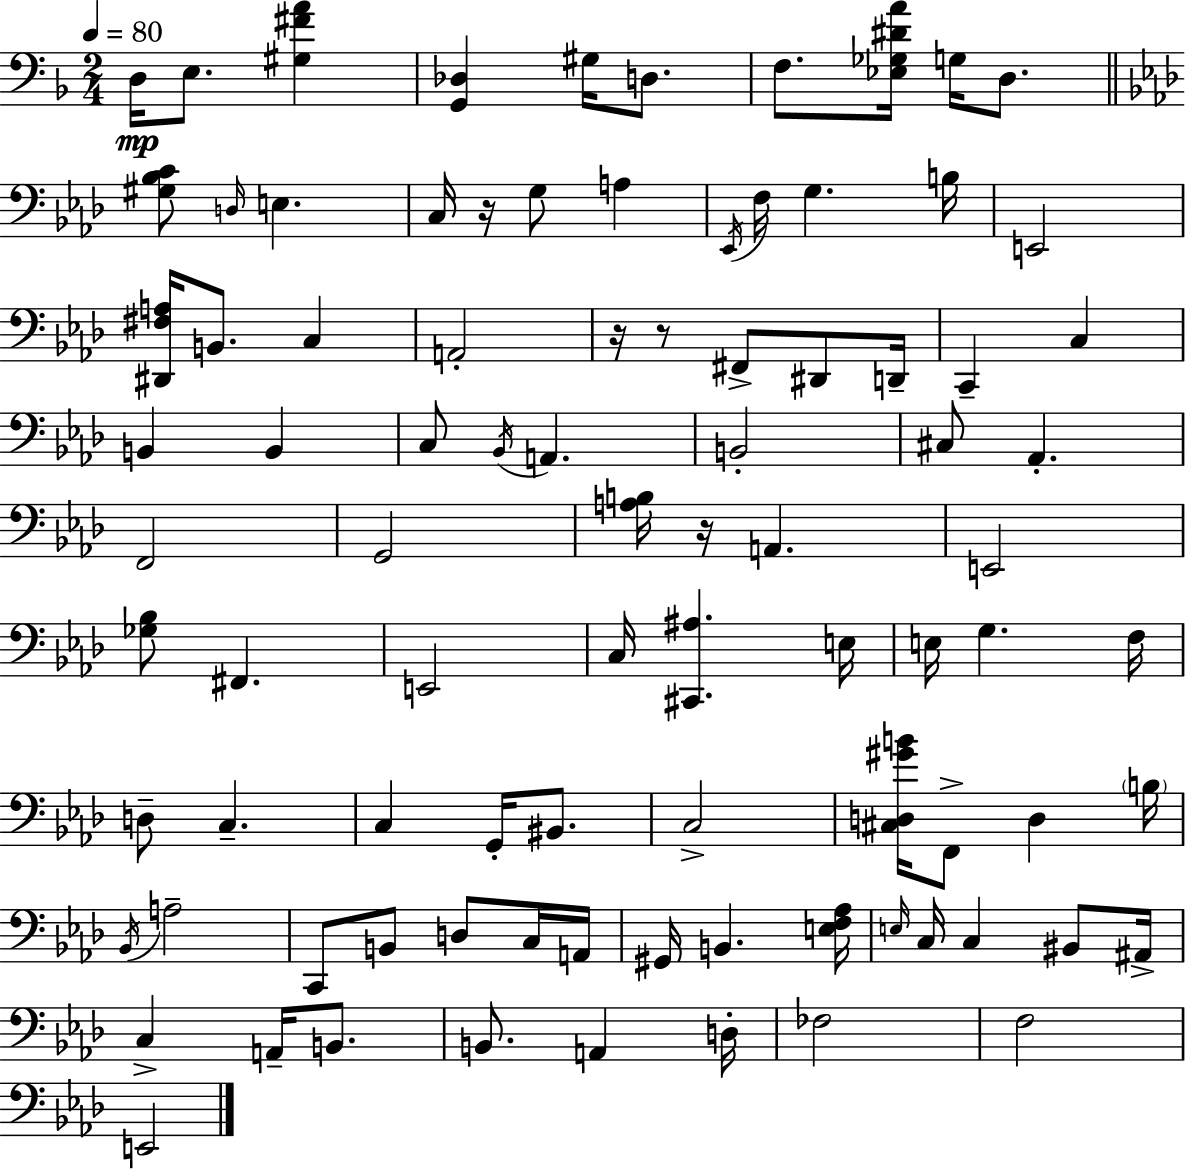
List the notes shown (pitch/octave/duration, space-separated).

D3/s E3/e. [G#3,F#4,A4]/q [G2,Db3]/q G#3/s D3/e. F3/e. [Eb3,Gb3,D#4,A4]/s G3/s D3/e. [G#3,Bb3,C4]/e {D3/s} E3/q. C3/s R/s G3/e A3/q {Eb2/s} F3/s G3/q. B3/s E2/h [D#2,F#3,A3]/s B2/e. C3/q A2/h R/s R/e F#2/e D#2/e D2/s C2/q C3/q B2/q B2/q C3/e {Bb2/s} A2/q. B2/h C#3/e Ab2/q. F2/h G2/h [A3,B3]/s R/s A2/q. E2/h [Gb3,Bb3]/e F#2/q. E2/h C3/s [C#2,A#3]/q. E3/s E3/s G3/q. F3/s D3/e C3/q. C3/q G2/s B#2/e. C3/h [C#3,D3,G#4,B4]/s F2/e D3/q B3/s {Bb2/s} A3/h C2/e B2/e D3/e C3/s A2/s G#2/s B2/q. [E3,F3,Ab3]/s {E3/s} C3/s C3/q B#2/e A#2/s C3/q A2/s B2/e. B2/e. A2/q D3/s Fb3/h F3/h E2/h